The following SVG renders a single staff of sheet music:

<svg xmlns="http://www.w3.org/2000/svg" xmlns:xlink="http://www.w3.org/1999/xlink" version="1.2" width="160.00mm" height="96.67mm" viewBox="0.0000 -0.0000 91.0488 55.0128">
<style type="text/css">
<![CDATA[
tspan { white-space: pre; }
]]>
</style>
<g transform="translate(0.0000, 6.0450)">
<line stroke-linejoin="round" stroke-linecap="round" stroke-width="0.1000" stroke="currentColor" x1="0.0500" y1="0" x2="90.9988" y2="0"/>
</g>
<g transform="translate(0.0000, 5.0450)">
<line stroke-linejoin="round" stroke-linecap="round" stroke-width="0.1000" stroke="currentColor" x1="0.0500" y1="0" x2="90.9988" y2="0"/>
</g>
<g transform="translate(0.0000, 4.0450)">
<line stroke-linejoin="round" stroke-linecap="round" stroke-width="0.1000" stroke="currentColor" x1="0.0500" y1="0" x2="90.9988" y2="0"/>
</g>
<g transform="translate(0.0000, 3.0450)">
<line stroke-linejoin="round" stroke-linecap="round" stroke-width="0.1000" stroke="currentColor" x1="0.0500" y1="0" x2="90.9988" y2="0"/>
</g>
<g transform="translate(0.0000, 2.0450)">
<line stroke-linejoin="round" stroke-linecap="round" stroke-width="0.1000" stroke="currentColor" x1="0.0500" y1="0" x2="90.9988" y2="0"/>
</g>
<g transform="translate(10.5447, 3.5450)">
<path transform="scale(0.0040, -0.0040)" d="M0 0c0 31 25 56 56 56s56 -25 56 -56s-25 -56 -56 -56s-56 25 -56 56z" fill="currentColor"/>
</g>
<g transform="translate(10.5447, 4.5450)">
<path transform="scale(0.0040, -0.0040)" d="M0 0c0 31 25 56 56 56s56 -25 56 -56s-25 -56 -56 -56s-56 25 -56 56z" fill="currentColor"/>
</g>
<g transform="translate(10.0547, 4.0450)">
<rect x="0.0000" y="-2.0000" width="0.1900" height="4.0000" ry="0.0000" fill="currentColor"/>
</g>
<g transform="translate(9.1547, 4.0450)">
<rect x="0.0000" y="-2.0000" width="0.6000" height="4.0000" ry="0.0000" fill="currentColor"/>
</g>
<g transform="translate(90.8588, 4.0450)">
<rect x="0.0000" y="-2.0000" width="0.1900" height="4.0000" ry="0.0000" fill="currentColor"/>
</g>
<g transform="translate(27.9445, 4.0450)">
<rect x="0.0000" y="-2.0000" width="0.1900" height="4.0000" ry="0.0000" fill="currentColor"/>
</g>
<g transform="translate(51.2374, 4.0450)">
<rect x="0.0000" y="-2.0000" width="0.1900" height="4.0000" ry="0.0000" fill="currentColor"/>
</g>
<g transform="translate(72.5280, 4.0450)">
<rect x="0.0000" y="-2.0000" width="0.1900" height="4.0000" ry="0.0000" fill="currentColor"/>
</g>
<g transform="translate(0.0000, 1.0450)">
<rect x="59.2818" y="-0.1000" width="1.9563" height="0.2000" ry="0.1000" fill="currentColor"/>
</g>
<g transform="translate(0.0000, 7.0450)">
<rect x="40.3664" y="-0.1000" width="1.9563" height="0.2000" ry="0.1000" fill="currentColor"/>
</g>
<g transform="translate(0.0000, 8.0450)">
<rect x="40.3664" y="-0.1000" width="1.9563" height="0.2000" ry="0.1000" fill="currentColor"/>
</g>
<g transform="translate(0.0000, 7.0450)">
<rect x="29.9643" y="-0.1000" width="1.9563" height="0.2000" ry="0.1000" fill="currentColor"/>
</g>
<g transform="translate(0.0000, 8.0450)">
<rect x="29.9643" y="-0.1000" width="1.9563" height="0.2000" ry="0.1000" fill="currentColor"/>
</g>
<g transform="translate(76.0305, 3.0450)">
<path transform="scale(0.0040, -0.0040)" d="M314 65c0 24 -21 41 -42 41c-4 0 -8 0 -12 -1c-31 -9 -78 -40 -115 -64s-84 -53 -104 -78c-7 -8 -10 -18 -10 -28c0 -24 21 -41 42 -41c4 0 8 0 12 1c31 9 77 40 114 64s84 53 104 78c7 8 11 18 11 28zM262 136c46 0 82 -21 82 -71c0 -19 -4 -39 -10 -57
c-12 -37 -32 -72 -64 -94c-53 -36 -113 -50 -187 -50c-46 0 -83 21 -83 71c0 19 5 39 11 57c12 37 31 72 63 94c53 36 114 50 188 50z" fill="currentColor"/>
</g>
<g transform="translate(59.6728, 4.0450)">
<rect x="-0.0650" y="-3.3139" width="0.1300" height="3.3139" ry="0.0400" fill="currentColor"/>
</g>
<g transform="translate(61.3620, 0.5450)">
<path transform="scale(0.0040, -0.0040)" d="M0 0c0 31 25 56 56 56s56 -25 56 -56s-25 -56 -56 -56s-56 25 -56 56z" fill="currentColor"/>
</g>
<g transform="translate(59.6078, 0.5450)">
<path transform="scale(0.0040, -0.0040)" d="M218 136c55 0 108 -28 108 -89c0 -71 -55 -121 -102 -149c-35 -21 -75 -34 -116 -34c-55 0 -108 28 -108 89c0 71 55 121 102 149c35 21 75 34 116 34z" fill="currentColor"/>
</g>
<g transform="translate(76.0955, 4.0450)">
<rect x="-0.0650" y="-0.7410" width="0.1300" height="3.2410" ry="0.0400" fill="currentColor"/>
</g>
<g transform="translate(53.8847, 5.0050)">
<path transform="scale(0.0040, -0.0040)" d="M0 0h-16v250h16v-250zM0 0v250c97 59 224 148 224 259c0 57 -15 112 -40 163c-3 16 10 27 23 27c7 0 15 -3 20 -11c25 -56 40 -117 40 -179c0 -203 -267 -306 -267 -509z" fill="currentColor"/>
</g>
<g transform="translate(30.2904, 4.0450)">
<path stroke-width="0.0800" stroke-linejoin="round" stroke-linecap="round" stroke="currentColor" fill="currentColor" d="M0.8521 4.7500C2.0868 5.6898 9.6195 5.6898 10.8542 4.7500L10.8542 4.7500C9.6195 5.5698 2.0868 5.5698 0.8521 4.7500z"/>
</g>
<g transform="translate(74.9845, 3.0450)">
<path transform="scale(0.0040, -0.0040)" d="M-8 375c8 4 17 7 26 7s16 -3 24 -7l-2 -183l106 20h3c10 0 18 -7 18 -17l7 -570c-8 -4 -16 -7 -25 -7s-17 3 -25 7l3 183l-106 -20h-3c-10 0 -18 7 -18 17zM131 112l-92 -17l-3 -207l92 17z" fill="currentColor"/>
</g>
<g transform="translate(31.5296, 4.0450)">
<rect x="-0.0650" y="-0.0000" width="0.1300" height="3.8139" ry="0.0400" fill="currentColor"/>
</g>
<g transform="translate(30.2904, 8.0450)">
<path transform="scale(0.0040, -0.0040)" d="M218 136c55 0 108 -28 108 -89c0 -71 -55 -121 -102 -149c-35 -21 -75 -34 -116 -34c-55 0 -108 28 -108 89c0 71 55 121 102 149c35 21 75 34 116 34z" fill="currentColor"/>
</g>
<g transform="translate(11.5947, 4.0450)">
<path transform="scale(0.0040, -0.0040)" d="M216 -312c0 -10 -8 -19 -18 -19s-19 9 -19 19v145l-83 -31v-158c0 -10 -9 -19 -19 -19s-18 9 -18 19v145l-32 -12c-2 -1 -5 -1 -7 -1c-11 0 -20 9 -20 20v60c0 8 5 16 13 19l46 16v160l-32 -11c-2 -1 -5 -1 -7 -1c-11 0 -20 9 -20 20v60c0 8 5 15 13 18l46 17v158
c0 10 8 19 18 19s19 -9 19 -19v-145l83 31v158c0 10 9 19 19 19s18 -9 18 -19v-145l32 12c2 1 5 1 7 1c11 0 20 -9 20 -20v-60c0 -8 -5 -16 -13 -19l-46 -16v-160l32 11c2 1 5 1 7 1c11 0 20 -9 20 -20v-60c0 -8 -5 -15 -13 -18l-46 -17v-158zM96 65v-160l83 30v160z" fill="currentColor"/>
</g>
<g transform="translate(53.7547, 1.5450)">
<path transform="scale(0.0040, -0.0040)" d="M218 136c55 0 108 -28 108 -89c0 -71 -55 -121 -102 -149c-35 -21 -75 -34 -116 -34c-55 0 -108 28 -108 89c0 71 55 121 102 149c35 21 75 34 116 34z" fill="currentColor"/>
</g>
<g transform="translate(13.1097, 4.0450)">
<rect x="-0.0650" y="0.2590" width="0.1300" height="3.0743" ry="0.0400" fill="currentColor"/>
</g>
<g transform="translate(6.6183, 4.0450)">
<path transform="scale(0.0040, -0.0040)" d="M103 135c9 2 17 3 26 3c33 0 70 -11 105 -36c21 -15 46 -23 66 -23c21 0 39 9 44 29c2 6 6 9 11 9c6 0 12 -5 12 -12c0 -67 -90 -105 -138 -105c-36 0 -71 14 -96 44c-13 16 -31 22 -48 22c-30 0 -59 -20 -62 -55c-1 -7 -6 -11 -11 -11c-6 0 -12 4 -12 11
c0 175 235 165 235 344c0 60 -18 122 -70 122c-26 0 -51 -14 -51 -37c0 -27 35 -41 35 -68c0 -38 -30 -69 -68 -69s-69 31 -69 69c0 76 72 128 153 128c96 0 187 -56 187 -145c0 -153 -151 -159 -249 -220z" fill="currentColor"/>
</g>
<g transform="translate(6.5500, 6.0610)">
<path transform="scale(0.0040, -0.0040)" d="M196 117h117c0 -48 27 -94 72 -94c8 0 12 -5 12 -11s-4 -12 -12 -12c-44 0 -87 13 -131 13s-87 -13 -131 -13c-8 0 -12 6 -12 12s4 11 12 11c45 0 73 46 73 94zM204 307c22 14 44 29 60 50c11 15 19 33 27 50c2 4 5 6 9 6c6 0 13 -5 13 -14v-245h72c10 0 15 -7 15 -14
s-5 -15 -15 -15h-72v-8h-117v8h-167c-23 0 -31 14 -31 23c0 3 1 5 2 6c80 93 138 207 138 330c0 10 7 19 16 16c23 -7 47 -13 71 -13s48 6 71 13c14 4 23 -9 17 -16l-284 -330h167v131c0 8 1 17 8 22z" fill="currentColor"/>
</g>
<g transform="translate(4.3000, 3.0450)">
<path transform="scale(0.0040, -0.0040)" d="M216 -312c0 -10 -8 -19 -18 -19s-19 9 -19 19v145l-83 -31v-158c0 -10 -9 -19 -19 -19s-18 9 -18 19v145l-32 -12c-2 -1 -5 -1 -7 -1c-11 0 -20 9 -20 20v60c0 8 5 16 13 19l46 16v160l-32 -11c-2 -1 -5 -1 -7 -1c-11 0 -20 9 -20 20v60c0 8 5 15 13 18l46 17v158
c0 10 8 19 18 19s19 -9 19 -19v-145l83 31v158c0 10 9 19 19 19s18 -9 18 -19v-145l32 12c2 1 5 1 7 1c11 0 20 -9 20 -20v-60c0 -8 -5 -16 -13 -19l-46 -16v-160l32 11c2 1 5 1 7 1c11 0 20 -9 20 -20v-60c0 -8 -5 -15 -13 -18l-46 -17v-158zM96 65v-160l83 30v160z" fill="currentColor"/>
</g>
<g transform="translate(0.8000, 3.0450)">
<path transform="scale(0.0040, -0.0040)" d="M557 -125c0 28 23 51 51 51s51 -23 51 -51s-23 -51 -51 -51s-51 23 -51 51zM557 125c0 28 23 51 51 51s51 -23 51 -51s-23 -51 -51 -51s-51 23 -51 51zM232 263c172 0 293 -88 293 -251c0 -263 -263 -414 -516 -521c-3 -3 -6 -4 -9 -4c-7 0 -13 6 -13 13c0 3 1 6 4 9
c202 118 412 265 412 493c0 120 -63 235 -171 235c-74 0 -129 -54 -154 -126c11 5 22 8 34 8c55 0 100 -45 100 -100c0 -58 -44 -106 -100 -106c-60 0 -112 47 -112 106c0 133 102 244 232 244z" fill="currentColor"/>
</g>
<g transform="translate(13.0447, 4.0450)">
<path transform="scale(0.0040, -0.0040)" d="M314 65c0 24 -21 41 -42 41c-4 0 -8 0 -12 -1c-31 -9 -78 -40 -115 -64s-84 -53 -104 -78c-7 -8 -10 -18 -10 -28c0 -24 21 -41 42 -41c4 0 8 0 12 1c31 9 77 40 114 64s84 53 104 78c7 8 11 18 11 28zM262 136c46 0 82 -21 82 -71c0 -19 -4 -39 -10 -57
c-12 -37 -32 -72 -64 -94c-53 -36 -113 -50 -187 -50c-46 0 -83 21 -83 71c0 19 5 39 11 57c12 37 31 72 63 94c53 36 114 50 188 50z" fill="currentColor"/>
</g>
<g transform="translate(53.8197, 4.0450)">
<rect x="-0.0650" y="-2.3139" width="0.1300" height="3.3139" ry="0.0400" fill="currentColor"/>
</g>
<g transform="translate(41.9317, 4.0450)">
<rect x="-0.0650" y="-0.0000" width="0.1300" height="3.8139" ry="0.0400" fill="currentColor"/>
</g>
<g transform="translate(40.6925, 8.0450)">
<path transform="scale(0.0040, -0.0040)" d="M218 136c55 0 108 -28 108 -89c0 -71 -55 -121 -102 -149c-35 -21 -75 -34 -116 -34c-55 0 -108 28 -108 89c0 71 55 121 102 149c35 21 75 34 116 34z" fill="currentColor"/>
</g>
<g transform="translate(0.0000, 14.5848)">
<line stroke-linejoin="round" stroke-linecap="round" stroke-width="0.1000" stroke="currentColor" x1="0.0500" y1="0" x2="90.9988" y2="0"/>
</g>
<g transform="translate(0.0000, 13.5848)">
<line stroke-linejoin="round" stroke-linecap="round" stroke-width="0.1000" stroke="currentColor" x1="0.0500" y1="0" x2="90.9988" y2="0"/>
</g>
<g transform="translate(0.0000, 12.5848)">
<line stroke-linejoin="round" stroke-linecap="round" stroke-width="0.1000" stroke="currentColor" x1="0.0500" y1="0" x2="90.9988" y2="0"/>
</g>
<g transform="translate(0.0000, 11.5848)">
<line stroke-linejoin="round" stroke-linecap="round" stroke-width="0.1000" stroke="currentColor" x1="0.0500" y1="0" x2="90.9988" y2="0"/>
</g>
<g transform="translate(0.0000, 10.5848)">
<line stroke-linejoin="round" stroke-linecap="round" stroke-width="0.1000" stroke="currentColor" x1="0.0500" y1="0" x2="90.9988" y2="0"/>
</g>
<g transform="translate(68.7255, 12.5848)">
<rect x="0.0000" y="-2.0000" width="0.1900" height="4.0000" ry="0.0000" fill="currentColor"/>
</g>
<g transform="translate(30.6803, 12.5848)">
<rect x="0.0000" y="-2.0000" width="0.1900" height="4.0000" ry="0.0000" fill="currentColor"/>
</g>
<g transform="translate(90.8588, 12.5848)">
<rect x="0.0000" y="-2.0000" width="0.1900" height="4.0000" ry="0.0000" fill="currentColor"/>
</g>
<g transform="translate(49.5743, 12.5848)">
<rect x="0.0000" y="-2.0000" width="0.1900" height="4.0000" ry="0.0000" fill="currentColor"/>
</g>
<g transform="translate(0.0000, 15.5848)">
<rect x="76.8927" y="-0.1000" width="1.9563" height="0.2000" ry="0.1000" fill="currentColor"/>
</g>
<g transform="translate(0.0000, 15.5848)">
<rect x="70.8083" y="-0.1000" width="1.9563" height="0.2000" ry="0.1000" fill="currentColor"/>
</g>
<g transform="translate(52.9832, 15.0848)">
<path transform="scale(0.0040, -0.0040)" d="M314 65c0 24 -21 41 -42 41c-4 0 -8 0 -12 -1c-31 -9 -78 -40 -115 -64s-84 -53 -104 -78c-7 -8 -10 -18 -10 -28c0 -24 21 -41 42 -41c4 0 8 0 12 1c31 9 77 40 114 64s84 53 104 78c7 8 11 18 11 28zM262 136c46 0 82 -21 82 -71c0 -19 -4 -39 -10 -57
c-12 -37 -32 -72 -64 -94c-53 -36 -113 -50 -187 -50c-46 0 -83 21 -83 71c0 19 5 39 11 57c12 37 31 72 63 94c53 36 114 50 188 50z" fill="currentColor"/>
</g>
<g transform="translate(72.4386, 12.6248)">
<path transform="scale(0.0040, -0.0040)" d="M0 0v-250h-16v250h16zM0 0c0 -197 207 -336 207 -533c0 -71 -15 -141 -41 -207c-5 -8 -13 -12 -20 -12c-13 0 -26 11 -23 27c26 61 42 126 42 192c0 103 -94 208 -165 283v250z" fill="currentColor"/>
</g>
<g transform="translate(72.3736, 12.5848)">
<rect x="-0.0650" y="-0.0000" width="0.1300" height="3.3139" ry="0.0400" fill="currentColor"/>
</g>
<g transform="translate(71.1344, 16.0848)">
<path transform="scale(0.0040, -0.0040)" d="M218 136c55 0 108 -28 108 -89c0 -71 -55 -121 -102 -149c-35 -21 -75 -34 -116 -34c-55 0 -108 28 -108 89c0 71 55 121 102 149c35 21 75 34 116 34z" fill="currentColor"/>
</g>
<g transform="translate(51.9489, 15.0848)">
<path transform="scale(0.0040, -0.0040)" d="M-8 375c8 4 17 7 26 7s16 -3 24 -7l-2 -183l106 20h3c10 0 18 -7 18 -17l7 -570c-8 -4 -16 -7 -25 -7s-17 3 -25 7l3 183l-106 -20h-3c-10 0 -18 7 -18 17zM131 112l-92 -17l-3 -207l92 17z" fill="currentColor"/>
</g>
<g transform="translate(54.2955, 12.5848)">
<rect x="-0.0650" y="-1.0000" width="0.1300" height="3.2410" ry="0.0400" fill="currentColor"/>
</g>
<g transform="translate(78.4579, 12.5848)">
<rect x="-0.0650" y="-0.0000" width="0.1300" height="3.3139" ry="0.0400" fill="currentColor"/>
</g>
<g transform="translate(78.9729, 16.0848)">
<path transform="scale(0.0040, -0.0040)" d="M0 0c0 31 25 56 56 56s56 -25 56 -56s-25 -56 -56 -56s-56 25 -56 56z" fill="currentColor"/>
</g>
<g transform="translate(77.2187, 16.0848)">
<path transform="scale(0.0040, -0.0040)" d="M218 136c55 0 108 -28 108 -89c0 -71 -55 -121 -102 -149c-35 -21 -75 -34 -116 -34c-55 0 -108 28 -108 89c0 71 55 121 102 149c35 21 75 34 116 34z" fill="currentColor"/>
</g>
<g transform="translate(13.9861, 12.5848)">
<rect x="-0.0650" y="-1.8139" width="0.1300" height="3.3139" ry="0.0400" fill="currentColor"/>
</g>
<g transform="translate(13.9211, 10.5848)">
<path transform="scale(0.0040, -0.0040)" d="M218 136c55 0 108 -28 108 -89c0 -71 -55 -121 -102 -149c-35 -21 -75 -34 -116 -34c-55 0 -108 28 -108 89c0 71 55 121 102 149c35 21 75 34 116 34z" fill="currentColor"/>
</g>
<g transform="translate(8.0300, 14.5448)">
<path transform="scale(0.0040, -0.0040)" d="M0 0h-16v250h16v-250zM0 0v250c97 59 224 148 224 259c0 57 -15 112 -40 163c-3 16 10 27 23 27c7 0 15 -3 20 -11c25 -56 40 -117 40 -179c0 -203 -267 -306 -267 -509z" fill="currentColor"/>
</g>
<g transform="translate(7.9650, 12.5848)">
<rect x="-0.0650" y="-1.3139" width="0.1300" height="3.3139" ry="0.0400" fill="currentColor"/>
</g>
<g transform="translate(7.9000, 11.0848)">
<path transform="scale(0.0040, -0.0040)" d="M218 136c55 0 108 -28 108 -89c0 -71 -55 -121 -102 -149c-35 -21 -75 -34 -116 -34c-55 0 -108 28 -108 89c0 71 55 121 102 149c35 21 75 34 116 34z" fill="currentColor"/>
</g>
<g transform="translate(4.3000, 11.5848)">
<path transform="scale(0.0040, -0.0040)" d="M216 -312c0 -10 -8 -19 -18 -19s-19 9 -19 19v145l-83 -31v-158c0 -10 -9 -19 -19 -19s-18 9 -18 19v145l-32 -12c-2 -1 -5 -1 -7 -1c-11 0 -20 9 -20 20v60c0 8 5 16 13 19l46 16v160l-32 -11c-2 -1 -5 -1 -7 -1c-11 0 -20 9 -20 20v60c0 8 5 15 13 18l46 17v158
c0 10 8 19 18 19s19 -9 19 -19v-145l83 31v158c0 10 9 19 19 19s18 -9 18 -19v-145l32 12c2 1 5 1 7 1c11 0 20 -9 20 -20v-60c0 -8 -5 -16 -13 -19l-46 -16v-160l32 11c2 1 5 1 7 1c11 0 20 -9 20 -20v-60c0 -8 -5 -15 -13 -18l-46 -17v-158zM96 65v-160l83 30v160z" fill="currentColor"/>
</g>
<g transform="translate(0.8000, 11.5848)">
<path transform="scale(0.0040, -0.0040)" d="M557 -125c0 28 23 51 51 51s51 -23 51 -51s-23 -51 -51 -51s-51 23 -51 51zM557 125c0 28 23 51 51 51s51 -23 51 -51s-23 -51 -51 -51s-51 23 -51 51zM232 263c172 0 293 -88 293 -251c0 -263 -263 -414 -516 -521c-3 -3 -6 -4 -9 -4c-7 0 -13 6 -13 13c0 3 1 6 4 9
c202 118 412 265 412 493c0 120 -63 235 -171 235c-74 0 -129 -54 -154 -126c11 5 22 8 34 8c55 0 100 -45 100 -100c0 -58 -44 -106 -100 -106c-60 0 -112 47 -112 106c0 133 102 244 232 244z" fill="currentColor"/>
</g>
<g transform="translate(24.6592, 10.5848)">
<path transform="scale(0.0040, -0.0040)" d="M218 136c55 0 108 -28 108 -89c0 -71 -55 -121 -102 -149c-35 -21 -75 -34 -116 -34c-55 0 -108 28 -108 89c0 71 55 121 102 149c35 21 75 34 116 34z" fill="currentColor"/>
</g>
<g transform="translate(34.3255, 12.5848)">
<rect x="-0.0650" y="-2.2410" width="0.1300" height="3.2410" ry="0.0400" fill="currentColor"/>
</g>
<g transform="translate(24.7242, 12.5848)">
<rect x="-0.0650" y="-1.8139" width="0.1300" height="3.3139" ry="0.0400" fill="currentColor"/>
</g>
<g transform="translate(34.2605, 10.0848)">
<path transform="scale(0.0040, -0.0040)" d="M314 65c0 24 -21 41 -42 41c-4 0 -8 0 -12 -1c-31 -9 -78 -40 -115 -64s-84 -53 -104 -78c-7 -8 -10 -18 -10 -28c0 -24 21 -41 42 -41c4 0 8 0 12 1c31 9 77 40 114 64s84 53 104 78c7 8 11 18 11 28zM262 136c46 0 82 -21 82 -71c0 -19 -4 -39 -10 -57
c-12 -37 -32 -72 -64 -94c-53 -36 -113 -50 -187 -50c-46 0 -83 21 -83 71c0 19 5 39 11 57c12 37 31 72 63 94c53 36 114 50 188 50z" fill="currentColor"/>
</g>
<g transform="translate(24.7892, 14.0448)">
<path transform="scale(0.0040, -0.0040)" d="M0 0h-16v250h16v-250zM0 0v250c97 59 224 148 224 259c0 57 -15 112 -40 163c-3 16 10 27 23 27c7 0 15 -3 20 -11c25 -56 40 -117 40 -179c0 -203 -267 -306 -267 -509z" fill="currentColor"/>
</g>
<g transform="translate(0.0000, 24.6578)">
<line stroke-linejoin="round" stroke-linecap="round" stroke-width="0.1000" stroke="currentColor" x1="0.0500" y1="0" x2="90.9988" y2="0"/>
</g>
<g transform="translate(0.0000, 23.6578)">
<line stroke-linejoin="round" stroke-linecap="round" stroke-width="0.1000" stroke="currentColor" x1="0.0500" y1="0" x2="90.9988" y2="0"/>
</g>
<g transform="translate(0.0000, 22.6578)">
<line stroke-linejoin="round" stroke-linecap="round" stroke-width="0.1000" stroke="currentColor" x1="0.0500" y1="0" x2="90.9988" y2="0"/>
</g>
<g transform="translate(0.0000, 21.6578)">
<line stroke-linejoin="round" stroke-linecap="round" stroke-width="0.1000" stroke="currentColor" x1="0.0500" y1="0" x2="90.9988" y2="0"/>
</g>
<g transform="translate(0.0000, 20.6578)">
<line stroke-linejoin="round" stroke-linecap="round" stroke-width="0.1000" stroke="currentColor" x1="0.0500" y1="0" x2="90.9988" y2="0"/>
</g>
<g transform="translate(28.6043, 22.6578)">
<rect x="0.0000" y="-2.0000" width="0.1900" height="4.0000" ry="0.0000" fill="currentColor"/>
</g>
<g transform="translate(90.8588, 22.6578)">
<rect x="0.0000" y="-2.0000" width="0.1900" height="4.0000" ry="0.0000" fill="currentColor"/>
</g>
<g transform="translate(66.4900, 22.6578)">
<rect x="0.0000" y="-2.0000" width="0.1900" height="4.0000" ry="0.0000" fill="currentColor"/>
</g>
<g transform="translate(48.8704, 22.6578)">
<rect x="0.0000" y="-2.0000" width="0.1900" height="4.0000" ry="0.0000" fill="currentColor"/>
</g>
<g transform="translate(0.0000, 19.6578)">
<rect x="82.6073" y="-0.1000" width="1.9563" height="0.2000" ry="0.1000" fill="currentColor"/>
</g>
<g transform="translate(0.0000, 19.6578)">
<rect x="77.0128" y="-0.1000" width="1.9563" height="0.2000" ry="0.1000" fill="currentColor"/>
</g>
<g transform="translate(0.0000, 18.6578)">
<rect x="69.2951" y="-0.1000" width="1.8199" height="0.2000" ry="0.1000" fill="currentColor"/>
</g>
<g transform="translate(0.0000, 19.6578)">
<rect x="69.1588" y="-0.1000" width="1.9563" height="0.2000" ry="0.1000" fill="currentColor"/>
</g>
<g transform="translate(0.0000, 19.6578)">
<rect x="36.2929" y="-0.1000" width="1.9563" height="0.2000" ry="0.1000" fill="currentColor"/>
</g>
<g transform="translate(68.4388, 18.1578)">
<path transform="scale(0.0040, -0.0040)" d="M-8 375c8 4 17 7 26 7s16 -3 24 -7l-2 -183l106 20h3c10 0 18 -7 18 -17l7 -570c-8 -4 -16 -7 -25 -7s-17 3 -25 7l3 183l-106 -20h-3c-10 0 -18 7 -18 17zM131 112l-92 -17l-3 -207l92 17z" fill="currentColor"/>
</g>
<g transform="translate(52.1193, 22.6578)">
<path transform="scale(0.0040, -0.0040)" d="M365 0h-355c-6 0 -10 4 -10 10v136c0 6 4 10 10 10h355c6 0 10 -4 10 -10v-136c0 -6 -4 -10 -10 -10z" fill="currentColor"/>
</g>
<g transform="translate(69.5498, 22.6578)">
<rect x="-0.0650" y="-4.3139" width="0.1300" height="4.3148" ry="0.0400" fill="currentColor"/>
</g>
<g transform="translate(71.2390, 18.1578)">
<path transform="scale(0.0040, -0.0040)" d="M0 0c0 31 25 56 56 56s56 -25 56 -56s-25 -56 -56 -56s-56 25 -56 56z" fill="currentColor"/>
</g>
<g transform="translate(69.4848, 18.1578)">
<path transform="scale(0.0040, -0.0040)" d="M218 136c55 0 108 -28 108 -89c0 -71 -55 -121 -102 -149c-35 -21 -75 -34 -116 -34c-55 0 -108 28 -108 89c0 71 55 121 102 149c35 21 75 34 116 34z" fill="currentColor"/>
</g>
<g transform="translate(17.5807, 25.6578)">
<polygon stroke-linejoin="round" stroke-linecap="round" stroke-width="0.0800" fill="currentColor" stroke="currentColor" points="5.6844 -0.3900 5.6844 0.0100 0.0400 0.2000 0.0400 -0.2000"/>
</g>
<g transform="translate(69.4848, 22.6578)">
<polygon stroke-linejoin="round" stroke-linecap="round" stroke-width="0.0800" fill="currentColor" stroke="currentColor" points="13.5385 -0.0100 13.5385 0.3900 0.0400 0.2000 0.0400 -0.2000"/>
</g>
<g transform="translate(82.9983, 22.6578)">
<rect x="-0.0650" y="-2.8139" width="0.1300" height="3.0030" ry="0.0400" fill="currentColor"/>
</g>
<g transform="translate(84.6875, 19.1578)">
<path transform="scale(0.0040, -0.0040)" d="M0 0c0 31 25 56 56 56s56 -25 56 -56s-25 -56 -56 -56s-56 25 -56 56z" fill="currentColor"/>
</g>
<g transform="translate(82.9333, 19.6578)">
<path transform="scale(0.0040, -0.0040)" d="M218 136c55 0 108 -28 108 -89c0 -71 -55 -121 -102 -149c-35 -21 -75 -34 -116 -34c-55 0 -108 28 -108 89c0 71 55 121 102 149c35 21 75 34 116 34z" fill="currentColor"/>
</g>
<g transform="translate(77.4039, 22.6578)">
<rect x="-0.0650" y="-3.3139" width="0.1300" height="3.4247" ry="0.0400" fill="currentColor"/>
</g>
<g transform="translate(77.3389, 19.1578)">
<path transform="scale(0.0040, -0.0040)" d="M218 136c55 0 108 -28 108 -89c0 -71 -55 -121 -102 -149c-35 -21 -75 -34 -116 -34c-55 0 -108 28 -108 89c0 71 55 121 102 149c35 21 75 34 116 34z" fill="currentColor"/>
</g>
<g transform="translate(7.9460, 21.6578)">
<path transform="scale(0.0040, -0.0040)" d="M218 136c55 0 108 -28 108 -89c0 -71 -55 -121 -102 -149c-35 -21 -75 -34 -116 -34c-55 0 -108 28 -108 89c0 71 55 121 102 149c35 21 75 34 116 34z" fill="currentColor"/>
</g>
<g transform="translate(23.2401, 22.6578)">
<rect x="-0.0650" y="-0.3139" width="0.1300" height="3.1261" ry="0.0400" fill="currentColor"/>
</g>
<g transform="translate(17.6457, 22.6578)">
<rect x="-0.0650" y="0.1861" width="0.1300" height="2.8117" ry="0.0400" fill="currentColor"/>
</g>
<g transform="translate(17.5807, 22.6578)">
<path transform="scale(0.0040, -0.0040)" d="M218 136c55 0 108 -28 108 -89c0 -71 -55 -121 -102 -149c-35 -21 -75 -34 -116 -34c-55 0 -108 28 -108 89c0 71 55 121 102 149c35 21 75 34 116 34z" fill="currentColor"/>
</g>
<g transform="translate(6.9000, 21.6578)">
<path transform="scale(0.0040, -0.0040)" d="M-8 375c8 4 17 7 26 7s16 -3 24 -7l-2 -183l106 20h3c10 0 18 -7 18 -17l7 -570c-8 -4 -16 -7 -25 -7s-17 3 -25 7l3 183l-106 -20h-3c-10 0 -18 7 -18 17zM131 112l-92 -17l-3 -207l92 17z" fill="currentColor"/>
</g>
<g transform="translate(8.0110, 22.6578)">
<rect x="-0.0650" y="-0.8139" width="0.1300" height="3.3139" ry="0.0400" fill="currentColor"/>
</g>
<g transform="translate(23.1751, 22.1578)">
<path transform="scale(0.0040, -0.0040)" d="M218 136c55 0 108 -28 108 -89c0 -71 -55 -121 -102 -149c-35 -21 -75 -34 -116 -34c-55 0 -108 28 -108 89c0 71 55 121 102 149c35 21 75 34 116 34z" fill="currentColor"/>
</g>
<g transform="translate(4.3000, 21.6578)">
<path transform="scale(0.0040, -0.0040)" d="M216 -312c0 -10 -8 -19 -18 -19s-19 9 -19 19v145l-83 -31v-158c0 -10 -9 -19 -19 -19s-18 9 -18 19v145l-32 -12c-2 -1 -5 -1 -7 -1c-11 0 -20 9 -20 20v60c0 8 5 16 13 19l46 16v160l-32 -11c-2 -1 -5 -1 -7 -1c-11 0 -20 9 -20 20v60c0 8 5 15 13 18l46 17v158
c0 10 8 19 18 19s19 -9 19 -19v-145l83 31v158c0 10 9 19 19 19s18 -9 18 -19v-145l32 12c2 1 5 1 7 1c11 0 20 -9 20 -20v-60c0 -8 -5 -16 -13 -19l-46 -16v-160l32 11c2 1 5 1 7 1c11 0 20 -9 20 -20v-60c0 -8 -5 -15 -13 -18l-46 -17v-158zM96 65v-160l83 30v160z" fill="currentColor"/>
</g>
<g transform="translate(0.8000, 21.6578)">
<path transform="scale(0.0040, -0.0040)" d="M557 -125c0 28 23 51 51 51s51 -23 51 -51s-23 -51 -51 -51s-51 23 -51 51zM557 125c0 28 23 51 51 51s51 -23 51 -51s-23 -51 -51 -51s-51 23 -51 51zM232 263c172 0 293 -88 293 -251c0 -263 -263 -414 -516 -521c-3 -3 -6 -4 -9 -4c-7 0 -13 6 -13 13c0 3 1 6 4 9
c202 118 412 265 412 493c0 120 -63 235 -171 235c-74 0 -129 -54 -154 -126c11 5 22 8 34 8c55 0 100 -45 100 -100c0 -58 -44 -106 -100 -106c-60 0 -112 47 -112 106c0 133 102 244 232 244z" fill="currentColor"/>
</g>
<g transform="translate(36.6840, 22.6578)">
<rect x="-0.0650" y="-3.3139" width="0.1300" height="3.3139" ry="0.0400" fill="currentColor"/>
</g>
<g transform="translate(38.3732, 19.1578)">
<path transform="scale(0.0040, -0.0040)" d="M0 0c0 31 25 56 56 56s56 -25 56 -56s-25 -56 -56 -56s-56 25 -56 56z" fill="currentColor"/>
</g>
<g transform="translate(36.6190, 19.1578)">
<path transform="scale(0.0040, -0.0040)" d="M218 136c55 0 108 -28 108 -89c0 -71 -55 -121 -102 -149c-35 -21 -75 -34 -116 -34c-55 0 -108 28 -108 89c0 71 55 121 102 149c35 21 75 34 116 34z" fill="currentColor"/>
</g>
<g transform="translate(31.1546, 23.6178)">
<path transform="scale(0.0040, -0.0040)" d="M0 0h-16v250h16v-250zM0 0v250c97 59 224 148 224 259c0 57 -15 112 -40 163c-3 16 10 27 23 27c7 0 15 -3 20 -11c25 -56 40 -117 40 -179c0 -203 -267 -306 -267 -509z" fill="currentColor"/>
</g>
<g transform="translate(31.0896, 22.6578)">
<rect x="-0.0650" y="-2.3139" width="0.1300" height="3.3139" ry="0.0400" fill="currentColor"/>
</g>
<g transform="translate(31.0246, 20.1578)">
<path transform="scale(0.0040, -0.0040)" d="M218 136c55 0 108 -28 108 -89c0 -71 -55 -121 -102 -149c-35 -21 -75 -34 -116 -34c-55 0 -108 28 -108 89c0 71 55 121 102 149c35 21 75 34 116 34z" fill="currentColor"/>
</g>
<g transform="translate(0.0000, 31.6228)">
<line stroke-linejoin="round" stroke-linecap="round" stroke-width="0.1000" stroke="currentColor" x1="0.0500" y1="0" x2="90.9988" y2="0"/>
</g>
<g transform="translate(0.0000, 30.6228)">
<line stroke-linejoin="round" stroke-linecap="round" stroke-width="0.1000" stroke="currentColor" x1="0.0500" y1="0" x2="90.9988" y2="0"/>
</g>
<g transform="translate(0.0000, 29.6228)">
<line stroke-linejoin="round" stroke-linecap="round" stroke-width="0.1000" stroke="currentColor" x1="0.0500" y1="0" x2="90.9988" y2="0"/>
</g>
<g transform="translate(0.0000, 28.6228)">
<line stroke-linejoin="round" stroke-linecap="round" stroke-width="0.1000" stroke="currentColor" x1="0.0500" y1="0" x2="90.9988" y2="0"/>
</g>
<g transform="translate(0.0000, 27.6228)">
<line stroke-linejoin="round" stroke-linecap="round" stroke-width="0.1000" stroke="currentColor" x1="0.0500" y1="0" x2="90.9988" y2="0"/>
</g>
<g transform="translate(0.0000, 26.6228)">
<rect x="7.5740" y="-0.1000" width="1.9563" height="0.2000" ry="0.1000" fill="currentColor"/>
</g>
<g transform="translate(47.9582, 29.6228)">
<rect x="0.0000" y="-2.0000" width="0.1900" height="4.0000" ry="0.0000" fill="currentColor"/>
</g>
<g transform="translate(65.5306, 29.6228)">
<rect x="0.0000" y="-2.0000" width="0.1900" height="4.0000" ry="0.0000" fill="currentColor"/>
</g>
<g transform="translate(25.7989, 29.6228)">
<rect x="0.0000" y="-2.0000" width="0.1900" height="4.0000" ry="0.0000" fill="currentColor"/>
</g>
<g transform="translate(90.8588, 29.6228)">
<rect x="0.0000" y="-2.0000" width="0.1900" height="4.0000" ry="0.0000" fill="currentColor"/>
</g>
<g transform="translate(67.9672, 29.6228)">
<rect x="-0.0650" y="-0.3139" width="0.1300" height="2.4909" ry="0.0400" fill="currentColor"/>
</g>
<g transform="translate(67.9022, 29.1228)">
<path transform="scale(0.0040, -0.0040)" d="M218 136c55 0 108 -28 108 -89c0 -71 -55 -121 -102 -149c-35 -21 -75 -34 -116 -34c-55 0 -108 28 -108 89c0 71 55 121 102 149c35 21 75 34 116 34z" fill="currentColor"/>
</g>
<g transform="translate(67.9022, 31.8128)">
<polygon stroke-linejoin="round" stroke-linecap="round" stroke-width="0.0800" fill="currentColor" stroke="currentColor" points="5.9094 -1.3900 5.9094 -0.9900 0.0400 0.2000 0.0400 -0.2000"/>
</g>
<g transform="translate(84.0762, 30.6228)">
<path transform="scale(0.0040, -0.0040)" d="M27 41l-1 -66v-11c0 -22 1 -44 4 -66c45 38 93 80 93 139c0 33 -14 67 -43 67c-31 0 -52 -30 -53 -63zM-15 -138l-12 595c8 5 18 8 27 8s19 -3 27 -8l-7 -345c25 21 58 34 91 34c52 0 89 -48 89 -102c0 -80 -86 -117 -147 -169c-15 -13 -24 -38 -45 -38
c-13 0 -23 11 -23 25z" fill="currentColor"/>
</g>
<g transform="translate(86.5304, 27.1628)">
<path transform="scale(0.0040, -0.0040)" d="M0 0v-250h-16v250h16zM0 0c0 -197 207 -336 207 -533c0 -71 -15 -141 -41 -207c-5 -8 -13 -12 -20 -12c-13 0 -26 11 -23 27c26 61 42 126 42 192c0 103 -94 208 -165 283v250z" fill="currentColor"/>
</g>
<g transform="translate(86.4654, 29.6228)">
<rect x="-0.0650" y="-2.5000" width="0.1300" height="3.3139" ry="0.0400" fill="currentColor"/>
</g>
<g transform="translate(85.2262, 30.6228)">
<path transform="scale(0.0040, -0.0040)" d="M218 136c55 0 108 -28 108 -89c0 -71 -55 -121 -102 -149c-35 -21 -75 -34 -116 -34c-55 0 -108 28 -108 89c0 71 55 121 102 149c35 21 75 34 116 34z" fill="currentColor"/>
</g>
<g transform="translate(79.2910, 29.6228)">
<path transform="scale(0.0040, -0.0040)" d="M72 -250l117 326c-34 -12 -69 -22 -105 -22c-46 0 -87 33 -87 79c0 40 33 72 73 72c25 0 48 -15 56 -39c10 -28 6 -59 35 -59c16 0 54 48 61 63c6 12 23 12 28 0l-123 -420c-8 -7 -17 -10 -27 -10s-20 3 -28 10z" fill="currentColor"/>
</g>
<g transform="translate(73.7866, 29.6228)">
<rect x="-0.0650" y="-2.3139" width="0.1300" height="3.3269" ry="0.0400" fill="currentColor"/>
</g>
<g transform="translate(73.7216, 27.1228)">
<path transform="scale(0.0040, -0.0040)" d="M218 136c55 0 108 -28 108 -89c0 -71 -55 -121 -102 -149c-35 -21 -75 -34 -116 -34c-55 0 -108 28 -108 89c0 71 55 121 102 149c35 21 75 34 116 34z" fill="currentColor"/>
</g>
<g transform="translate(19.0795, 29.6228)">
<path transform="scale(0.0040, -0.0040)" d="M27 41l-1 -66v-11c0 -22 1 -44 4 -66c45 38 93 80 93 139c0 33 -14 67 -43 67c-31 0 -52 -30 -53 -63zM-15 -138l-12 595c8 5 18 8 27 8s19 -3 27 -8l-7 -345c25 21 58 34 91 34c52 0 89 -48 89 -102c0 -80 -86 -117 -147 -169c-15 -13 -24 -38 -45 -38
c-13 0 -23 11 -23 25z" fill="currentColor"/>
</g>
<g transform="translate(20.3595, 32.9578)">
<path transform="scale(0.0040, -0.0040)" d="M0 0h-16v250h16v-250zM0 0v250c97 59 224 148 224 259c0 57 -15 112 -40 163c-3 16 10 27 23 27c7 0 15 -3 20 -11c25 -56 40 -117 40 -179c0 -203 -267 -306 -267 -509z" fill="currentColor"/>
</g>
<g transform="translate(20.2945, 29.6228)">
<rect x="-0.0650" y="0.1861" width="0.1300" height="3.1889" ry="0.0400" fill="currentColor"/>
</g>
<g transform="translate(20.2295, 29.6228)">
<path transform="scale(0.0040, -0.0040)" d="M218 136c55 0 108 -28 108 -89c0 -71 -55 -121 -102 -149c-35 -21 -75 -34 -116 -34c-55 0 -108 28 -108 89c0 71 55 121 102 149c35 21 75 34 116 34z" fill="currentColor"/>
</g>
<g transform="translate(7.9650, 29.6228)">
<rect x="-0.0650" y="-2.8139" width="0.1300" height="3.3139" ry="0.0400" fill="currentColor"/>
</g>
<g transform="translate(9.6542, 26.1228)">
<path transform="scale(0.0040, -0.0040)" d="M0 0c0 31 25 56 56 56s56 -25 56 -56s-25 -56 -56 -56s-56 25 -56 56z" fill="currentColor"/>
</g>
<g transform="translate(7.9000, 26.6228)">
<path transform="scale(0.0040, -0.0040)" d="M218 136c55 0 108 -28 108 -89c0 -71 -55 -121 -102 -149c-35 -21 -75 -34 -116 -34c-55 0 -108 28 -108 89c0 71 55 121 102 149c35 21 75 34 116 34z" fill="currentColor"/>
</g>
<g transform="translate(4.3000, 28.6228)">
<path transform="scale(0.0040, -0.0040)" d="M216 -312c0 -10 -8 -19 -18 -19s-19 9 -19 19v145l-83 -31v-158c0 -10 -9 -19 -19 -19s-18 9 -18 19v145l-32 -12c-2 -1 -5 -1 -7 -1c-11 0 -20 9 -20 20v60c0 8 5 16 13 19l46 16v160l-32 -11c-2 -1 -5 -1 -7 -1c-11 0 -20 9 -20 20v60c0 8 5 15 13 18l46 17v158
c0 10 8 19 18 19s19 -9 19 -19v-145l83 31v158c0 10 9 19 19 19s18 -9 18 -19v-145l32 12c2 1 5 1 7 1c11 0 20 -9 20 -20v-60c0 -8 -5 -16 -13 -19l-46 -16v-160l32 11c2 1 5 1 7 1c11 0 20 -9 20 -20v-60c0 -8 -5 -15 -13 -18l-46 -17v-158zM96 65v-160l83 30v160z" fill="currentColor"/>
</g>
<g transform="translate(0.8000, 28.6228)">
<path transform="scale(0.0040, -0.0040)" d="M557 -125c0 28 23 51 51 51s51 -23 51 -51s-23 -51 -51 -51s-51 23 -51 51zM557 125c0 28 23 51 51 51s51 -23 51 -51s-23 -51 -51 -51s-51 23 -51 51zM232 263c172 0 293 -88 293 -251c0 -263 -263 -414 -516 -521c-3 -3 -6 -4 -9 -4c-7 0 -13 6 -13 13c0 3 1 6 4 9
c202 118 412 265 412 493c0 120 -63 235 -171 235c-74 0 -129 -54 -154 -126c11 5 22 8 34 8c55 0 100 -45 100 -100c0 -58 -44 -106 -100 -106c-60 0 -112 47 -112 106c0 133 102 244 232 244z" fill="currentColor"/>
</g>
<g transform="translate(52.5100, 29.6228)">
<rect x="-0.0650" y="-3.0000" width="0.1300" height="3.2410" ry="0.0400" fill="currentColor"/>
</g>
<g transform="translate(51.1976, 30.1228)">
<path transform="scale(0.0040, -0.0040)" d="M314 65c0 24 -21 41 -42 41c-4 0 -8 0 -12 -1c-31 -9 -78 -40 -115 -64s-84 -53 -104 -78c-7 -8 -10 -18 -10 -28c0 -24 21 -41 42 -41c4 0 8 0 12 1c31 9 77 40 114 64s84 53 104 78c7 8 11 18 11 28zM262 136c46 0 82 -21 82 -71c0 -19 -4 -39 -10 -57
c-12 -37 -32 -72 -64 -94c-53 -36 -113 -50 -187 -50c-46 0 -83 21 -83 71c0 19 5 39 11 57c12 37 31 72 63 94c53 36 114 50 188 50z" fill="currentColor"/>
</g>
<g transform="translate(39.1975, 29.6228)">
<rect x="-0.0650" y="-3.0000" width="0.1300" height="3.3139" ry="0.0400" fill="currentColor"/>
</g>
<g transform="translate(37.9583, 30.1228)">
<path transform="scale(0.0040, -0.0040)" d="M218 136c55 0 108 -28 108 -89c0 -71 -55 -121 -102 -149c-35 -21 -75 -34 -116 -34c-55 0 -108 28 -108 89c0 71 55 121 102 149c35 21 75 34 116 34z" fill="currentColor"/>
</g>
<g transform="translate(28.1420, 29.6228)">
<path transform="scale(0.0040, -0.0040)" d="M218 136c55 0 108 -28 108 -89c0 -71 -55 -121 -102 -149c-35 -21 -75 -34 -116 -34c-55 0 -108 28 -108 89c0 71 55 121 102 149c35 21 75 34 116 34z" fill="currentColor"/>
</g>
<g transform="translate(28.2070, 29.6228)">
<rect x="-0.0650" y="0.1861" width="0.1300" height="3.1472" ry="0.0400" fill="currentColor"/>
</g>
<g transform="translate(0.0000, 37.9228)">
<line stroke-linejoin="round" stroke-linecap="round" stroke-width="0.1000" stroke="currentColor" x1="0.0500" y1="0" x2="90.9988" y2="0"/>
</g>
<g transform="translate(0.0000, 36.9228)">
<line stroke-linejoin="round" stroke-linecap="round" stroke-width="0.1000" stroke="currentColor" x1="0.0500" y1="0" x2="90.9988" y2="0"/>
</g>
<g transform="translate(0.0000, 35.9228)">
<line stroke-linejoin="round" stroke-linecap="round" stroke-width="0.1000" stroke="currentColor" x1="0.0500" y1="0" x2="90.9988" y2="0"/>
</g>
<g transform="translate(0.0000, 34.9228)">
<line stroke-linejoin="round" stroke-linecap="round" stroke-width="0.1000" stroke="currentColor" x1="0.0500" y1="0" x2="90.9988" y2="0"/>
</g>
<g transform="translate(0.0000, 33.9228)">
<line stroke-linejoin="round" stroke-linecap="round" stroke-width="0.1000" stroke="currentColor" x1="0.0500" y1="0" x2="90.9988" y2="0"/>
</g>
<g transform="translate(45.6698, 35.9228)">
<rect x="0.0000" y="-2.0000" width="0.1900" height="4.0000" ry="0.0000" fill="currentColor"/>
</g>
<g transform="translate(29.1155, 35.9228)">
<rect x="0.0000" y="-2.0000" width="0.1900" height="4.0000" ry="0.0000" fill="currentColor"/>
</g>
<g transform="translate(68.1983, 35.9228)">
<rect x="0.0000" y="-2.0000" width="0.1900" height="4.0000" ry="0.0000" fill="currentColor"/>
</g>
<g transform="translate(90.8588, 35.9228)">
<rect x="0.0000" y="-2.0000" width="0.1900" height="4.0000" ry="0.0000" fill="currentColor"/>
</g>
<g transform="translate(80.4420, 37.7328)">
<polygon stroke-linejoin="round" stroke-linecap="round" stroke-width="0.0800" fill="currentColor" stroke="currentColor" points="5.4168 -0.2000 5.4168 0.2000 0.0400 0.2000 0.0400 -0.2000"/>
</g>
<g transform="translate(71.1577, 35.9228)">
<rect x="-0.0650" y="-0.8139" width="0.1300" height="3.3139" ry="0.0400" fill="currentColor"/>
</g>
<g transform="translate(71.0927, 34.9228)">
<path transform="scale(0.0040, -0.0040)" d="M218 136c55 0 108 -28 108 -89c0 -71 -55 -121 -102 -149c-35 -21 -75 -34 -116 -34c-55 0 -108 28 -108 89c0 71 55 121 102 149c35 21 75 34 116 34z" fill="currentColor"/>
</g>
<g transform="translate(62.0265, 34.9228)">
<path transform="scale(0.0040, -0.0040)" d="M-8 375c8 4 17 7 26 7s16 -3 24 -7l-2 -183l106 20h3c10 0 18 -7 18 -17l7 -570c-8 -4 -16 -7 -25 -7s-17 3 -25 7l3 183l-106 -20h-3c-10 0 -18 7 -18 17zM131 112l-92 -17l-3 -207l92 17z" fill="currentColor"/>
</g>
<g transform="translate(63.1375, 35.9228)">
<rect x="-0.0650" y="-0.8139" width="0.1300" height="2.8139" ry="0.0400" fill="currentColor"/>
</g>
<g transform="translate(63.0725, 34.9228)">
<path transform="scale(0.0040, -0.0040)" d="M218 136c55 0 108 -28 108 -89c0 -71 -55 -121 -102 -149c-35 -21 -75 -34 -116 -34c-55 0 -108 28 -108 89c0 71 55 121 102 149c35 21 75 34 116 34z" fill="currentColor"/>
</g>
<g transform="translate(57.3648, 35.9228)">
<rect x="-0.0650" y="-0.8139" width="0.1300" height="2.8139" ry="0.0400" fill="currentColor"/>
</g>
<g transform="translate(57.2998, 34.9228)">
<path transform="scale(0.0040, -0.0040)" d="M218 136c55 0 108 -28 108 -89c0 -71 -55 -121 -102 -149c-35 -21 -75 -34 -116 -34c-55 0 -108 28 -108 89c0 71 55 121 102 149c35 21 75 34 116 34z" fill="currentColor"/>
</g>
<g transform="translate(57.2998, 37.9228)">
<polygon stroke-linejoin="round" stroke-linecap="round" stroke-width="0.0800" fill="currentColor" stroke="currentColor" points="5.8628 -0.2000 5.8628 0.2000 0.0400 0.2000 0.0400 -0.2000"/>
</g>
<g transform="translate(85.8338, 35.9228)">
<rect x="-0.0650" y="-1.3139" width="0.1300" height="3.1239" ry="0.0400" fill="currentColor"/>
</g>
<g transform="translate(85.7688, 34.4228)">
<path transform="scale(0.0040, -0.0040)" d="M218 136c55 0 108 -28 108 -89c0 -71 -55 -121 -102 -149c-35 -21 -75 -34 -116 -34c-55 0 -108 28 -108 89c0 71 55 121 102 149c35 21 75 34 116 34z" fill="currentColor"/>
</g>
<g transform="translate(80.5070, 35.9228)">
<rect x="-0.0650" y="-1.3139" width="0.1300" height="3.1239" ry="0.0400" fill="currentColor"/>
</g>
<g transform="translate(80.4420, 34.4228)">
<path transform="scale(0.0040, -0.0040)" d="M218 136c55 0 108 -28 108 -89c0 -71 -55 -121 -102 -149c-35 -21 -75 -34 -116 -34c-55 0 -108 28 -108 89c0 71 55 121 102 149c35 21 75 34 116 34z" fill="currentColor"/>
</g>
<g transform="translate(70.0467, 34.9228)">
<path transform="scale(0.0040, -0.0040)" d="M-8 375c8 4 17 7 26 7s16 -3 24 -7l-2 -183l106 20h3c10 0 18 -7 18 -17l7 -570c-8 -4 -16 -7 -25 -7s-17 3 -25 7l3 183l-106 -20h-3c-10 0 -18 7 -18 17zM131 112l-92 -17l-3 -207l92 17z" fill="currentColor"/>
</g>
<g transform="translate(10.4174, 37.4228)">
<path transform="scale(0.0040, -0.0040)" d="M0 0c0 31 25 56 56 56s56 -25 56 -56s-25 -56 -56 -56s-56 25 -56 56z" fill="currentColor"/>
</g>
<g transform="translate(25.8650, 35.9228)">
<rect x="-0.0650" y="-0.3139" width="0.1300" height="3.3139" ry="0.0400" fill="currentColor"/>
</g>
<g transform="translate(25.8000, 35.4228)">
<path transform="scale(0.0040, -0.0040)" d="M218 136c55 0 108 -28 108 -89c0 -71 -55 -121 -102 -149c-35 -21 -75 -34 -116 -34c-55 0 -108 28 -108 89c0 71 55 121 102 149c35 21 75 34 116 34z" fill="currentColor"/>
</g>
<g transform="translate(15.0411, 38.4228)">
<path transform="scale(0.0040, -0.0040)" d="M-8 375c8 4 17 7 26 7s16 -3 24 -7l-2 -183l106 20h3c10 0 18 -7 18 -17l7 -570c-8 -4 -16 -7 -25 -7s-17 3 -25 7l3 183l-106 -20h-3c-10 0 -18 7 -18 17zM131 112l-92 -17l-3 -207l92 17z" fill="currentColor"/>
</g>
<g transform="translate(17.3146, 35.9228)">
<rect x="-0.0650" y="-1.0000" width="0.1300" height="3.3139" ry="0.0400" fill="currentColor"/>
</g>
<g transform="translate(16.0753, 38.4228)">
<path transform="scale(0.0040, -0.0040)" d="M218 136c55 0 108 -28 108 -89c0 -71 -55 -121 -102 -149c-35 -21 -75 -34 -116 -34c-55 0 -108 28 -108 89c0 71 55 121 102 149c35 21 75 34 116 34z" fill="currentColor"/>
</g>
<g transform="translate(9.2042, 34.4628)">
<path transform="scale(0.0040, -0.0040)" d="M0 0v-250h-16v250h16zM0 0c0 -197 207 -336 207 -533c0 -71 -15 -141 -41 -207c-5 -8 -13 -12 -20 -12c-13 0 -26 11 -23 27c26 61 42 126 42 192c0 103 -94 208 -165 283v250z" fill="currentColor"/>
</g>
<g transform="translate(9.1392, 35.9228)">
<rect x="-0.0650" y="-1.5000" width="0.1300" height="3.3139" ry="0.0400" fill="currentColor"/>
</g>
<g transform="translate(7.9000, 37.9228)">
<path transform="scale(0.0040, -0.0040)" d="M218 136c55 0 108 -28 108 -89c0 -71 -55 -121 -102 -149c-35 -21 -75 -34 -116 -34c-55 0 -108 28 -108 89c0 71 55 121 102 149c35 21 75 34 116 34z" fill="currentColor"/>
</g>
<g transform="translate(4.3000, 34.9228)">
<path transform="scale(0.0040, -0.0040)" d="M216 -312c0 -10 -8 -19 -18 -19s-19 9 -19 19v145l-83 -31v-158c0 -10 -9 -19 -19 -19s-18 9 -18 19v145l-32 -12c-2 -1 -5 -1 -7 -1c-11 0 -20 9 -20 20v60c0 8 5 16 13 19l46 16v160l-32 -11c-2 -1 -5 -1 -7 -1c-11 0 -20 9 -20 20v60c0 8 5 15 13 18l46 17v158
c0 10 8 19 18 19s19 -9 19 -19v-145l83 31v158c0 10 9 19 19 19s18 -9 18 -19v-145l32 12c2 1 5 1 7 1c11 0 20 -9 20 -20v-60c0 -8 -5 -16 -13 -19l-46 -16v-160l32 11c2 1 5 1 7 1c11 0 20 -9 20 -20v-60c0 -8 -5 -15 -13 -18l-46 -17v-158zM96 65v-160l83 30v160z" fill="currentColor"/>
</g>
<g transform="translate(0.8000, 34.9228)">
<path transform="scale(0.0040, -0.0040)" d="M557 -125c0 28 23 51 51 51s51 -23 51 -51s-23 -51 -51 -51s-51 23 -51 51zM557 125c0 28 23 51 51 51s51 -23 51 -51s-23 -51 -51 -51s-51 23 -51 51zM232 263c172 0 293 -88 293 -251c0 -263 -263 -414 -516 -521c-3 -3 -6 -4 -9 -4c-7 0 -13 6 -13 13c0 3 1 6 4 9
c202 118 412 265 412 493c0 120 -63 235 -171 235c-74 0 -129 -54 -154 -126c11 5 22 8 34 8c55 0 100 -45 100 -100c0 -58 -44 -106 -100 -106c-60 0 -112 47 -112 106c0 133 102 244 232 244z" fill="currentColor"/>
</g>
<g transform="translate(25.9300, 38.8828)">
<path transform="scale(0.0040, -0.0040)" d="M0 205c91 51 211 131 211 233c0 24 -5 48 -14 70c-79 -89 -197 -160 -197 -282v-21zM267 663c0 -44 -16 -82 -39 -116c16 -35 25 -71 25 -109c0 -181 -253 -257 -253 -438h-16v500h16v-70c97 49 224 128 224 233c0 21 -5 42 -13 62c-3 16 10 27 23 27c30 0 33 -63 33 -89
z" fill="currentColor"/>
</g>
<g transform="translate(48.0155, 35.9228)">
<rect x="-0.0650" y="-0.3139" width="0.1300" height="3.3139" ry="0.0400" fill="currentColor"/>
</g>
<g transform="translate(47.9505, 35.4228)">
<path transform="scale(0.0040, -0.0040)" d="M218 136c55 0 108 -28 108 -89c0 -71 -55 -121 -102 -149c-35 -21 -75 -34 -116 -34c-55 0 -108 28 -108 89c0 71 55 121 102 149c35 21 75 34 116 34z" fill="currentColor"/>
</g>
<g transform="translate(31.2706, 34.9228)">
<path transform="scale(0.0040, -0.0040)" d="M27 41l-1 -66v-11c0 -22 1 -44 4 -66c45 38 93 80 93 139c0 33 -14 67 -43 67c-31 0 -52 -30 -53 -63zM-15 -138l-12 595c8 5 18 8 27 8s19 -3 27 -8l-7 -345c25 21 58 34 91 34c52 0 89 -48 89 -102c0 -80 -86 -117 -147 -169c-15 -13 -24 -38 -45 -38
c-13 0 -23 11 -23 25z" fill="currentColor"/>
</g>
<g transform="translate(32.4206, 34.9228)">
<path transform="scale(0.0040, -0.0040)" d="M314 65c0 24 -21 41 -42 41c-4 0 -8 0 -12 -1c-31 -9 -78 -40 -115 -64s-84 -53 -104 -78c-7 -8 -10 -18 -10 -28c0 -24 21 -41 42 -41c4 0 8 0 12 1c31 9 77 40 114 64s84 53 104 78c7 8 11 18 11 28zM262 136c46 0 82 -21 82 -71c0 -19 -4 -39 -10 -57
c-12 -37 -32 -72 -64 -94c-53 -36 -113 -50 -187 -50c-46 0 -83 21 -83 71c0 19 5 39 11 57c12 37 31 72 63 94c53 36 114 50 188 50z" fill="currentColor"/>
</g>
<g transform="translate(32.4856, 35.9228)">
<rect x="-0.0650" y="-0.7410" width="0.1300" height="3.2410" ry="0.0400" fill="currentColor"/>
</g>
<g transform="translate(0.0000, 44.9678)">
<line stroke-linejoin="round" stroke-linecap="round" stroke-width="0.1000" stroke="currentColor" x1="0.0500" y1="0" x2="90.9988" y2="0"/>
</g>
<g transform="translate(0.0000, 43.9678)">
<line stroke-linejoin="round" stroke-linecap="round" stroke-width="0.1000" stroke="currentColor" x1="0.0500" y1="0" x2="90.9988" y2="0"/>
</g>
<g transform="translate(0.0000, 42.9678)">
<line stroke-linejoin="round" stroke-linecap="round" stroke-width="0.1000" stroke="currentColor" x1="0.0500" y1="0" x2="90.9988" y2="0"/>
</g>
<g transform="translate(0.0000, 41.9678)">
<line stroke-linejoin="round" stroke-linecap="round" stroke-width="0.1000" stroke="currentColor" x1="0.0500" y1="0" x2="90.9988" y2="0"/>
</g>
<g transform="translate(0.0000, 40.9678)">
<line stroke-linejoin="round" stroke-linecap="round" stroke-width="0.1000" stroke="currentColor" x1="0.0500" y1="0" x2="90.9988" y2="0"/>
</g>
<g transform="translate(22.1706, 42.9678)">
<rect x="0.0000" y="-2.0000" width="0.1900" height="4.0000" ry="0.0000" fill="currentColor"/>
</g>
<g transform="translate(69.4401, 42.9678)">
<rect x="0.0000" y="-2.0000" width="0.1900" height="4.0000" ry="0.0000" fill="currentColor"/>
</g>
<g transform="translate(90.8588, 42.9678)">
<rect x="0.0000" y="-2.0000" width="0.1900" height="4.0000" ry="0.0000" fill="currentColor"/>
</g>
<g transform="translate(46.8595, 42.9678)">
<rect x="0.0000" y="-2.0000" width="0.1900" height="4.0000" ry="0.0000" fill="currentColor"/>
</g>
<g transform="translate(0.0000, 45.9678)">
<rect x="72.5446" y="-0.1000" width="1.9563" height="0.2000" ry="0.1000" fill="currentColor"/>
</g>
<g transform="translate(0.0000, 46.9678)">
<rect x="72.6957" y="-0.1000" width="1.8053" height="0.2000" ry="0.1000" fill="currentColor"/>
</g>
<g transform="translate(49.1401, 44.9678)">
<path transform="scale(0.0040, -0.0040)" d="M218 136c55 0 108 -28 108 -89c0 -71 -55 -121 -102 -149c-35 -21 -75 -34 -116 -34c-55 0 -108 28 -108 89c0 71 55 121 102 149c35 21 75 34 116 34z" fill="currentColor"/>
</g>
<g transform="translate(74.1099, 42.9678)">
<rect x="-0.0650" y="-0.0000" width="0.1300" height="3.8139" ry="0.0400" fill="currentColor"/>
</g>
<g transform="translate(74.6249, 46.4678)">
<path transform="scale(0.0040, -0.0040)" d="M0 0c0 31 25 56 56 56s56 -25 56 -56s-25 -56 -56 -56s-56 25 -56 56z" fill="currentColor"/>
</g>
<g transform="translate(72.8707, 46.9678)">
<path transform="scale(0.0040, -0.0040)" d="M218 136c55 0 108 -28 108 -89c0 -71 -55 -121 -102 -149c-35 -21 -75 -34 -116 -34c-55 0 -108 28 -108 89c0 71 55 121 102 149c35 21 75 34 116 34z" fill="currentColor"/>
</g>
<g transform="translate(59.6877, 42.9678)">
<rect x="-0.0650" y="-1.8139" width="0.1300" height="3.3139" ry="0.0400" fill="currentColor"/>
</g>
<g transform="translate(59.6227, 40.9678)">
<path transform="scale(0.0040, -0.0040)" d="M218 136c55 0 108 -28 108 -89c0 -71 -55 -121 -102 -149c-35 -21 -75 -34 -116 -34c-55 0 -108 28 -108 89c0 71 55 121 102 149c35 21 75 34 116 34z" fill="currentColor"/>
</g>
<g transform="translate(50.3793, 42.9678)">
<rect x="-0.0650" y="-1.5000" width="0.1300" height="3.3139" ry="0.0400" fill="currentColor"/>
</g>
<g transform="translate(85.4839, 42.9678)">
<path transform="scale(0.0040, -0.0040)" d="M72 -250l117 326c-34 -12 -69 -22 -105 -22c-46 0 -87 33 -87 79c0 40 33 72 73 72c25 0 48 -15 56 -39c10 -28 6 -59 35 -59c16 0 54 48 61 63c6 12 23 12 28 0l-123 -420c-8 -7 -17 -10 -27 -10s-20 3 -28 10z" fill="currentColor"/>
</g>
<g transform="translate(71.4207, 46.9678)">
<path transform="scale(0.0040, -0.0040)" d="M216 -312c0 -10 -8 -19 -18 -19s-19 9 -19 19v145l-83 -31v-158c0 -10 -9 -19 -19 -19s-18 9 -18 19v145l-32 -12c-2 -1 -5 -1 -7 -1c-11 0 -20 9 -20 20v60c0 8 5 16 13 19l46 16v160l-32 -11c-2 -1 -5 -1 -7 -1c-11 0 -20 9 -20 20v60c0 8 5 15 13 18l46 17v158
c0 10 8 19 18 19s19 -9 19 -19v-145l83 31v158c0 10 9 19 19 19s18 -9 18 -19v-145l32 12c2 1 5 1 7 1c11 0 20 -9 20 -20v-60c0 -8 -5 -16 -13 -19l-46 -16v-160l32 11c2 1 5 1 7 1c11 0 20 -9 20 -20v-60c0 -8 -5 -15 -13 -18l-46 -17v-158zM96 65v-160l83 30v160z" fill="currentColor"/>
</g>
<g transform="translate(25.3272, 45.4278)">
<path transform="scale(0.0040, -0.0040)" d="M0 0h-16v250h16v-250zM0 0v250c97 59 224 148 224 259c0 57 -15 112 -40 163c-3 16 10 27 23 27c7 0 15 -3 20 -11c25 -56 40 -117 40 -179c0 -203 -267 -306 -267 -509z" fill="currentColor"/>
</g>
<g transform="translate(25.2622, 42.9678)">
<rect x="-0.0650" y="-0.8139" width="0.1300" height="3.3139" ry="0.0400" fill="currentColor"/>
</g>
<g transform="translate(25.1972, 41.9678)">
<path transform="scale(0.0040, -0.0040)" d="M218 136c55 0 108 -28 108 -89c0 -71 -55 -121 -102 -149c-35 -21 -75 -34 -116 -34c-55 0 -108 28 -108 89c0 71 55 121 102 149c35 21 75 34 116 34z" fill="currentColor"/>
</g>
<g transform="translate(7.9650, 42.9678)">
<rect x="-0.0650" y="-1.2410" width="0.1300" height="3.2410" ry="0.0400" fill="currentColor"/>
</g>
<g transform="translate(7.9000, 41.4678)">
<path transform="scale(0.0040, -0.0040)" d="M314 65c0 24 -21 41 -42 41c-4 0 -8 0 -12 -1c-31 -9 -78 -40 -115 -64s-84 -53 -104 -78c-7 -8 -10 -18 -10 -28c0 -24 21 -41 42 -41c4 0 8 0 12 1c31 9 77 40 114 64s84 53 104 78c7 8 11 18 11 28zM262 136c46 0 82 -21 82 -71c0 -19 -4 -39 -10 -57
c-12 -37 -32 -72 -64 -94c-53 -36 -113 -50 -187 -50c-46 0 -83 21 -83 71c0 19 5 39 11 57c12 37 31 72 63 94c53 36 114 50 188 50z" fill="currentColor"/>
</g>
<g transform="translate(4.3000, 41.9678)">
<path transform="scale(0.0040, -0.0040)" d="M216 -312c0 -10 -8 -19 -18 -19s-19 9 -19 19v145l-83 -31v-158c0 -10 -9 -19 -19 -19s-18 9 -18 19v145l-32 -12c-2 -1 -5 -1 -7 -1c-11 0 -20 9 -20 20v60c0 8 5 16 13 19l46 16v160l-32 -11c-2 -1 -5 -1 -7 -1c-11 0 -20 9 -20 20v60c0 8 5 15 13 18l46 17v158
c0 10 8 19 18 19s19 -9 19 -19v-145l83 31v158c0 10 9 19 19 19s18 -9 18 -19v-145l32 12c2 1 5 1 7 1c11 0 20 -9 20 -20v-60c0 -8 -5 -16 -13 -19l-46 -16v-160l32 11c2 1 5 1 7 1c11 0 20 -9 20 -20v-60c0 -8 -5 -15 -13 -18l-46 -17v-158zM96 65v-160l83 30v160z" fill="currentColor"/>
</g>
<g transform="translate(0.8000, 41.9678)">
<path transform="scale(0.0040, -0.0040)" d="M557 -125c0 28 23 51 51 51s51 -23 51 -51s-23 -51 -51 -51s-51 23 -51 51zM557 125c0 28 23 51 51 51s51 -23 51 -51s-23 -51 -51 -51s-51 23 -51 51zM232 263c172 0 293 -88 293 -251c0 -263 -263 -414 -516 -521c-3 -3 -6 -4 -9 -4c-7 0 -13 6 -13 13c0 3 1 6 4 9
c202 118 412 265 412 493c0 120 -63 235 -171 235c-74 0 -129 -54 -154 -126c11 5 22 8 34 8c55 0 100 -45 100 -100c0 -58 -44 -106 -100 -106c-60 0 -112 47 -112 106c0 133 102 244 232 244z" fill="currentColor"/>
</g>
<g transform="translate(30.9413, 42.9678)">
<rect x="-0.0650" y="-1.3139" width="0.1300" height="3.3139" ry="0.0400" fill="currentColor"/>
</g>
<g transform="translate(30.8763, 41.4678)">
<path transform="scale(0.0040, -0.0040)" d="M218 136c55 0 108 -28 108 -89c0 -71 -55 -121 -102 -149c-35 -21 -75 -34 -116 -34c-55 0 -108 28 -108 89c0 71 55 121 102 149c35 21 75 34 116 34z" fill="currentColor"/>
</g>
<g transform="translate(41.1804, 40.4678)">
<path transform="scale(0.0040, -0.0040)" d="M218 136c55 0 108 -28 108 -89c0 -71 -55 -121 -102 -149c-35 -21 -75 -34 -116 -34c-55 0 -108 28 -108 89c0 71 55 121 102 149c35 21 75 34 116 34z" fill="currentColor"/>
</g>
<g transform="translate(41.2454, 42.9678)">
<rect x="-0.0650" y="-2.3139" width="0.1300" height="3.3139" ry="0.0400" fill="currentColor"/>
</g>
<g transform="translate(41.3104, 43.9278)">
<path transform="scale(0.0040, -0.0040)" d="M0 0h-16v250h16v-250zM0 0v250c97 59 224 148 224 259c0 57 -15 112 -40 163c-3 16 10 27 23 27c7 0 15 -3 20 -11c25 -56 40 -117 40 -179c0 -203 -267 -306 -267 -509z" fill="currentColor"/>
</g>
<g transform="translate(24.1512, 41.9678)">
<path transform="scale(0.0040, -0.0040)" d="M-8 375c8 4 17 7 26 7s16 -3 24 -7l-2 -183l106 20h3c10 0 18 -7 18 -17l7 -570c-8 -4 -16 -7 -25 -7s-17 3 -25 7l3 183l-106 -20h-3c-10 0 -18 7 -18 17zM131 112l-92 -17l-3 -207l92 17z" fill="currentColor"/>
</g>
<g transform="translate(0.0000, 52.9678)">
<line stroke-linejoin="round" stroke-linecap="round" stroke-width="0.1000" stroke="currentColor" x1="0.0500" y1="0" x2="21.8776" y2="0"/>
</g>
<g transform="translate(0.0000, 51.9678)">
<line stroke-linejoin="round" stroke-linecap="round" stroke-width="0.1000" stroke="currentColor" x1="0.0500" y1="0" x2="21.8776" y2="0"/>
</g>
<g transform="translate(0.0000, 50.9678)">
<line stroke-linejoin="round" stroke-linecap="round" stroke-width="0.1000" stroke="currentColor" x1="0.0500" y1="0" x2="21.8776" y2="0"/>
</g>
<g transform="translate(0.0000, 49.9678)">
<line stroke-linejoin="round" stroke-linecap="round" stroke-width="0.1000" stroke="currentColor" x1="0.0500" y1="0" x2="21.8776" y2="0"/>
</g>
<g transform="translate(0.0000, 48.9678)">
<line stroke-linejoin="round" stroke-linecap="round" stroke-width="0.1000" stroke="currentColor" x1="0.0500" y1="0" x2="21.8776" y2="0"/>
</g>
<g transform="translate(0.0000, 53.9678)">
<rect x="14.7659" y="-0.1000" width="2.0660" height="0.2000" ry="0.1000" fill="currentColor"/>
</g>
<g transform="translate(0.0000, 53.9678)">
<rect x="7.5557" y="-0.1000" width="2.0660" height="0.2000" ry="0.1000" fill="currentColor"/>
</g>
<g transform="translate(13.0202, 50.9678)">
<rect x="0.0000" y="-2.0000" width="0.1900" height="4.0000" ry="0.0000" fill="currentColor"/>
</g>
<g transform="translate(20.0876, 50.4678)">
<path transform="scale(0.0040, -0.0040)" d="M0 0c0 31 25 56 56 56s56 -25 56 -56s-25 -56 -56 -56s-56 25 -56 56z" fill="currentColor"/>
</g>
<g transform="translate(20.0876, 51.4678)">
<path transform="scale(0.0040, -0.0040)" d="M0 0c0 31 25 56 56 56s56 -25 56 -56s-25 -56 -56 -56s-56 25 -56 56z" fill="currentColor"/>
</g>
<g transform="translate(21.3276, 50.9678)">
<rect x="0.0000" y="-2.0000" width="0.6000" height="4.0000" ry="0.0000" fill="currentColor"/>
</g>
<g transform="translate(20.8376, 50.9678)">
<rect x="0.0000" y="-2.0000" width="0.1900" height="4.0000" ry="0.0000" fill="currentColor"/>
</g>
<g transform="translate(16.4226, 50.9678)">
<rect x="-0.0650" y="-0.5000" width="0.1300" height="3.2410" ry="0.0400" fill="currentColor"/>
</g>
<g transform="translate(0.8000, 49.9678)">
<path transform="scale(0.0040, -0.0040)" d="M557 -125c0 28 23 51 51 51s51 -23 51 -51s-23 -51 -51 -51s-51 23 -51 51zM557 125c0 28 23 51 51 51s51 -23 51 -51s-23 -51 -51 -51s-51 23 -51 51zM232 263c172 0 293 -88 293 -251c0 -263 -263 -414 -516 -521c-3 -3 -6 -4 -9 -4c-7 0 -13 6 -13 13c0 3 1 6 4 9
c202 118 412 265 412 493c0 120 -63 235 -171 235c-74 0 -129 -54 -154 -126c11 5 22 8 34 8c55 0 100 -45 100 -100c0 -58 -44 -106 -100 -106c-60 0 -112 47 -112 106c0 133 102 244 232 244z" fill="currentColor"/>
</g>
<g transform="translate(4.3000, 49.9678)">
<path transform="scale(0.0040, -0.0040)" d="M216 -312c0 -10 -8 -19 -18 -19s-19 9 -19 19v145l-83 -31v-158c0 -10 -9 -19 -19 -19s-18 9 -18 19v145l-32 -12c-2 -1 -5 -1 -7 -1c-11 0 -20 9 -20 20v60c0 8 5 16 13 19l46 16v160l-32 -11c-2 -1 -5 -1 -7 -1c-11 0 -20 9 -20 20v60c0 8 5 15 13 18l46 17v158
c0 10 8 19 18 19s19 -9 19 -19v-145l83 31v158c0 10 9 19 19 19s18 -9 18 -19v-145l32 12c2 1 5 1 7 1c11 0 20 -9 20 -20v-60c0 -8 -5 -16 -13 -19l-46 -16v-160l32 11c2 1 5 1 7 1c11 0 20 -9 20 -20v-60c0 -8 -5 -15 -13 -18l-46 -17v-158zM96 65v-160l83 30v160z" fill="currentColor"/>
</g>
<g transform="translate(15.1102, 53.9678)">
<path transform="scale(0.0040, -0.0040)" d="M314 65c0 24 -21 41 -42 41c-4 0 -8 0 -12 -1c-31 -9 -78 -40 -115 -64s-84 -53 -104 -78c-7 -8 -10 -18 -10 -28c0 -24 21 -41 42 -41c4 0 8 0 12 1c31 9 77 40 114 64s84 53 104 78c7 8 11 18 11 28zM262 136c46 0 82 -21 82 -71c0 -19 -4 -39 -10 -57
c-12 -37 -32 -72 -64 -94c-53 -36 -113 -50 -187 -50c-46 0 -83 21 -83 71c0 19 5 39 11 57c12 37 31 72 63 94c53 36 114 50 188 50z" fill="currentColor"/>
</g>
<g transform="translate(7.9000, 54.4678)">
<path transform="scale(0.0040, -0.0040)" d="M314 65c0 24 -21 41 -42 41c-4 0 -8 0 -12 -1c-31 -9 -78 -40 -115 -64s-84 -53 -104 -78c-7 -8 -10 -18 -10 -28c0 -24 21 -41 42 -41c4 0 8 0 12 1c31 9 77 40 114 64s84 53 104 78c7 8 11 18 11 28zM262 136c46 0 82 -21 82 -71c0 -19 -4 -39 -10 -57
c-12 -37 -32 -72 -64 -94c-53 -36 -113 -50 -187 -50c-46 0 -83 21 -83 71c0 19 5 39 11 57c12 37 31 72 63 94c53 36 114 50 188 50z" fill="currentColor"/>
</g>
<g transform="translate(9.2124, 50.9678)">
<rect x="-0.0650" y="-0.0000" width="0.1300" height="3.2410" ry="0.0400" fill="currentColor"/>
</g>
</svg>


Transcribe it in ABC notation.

X:1
T:
M:2/4
L:1/8
K:G clef=bass
|: ^D,4 | C,,2- C,,2 | B, D3 | =F,4 |
G, A,2 A, | B,4 | =F,,4 | D,, D,,3 |
=F,2 D, E, | B, D3 | z4 | =F3/2 D C3/2 |
C3 _D, | D,2 C,2 | C,4 | E, B, z _B,, |
G,,3/2 =F,,2 E,/2 | _F,4 | E,2 F, =F, | =F,2 G, G, |
G,4 | =F, G,2 B, | G,,2 A,2 | ^C,,3 z |
D,,4 | E,,4 :|